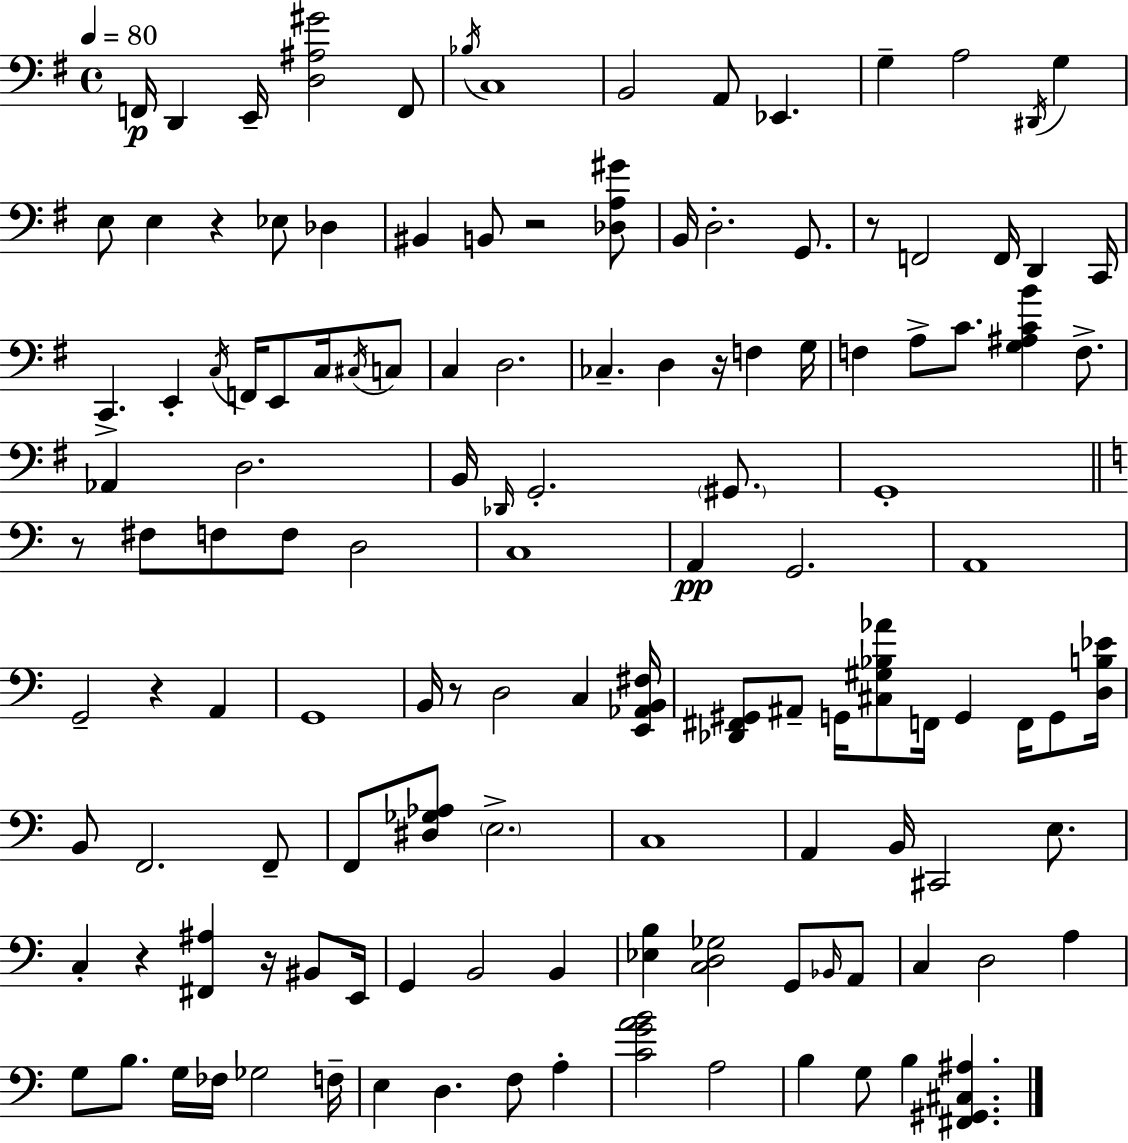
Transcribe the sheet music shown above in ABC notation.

X:1
T:
M:C
L:1/8
Q:1/4=80
K:Em clef=bass
!p!=F,,/2 D,,2 !tenuto!E,,/2 [D,^A,^G]4 =F,, | {/_B,/2} C,8 | B,,4 A,, _E,,3 | !tenuto!G,2 A,4 {/^D,,/2} G,2 |
E, E,2 z2 _E, _D,2 | ^B,,2 =B,, z4 [_D,A,^G] | B,,/2 .D,6 G,,3/2 | z =F,,4 =F,,/2 D,,2 C,,/2 |
!accent!C,,3 .E,,2 {/C,/2} =F,,/2 E,, C,/2 {/^C,/2} =C, | C,2 D,6 | !tenuto!_C,3 D,2 z/2 =F,2 G,/2 | =F,2 !accent!A, C3/2 [G,^A,CB]2 !accent!=F,3/2 |
_A,,2 D,6 | B,,/2 {_D,,/2} .G,,6 ^G,,3/2 | .G,,8 ||
K:C clef=bass
z ^F, =F, =F, D,4 | C,8 | !pp!A,,2 G,,6 | A,,8 |
!tenuto!G,,4 z2 A,,2 | G,,8 | B,,/2 z D,4 C,2 [E,,_A,,B,,^F,]/2 | [_D,,^F,,^G,,] !tenuto!^A,, =G,,/2 [^C,^G,_B,_A] =F,,/2 =G,,2 =F,,/2 =G,, [=D,=B,_E]/2 |
B,, F,,6 !tenuto!F,, | F,, [^D,_G,_A,] !accent!E,6 | C,8 | A,,2 B,,/2 ^C,,4 E,3/2 |
.C,2 z2 [^F,,^A,]2 z/2 ^B,, E,,/2 | G,,2 B,,4 B,,2 | [_E,B,]2 [C,D,_G,]4 =G,, {_B,,/2} A,, | C,2 D,4 A,2 |
G, B,3/2 G,/2 _F,/2 _G,4 !tenuto!=F,/2 | E,2 D,3 F, .A,2 | [CGAB]4 A,4 | B,2 G, B,2 [^F,,^G,,^C,^A,]3 |]